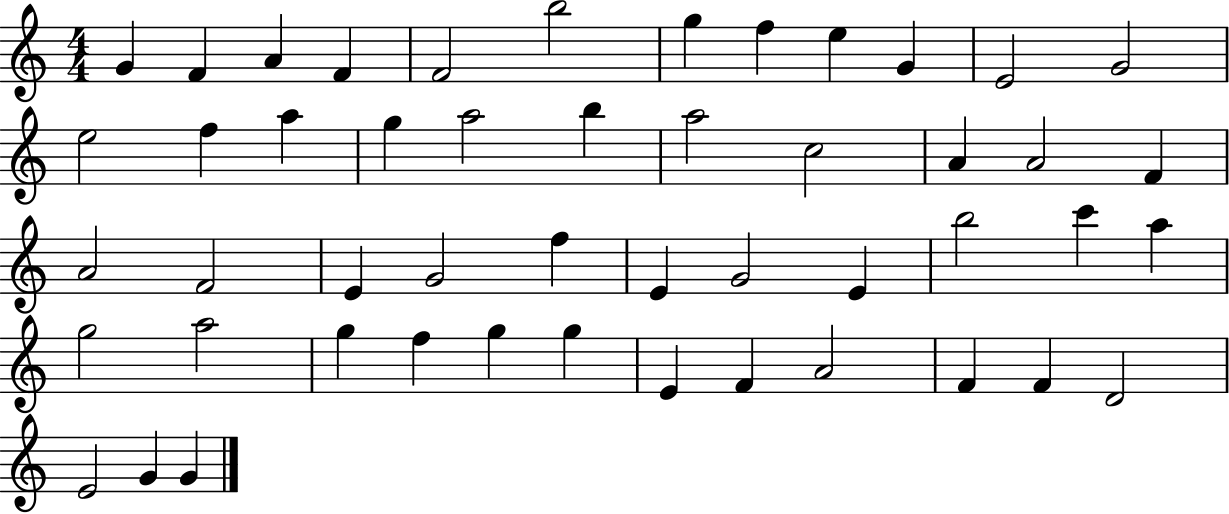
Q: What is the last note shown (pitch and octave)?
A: G4